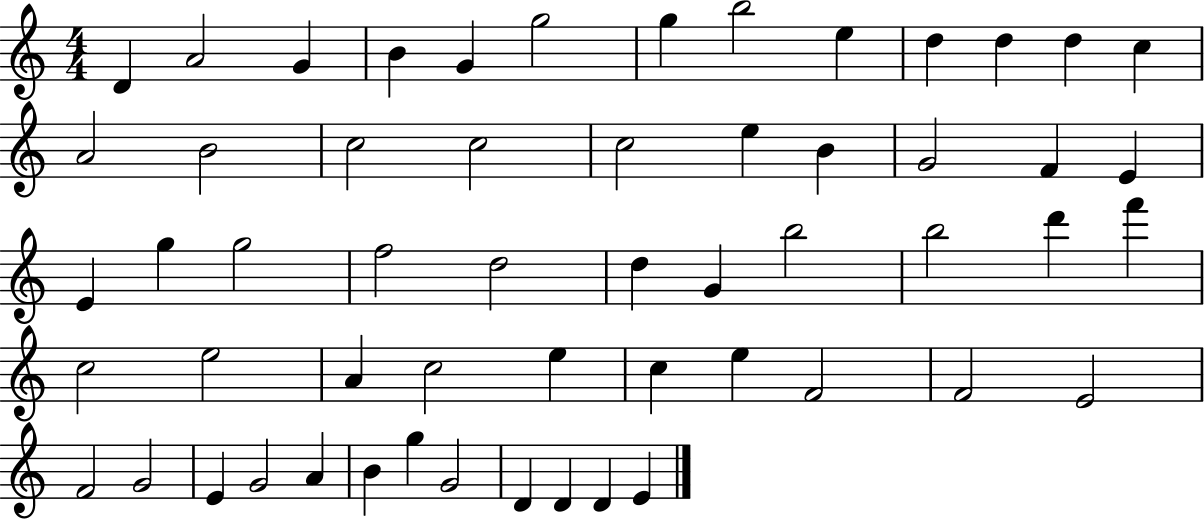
D4/q A4/h G4/q B4/q G4/q G5/h G5/q B5/h E5/q D5/q D5/q D5/q C5/q A4/h B4/h C5/h C5/h C5/h E5/q B4/q G4/h F4/q E4/q E4/q G5/q G5/h F5/h D5/h D5/q G4/q B5/h B5/h D6/q F6/q C5/h E5/h A4/q C5/h E5/q C5/q E5/q F4/h F4/h E4/h F4/h G4/h E4/q G4/h A4/q B4/q G5/q G4/h D4/q D4/q D4/q E4/q